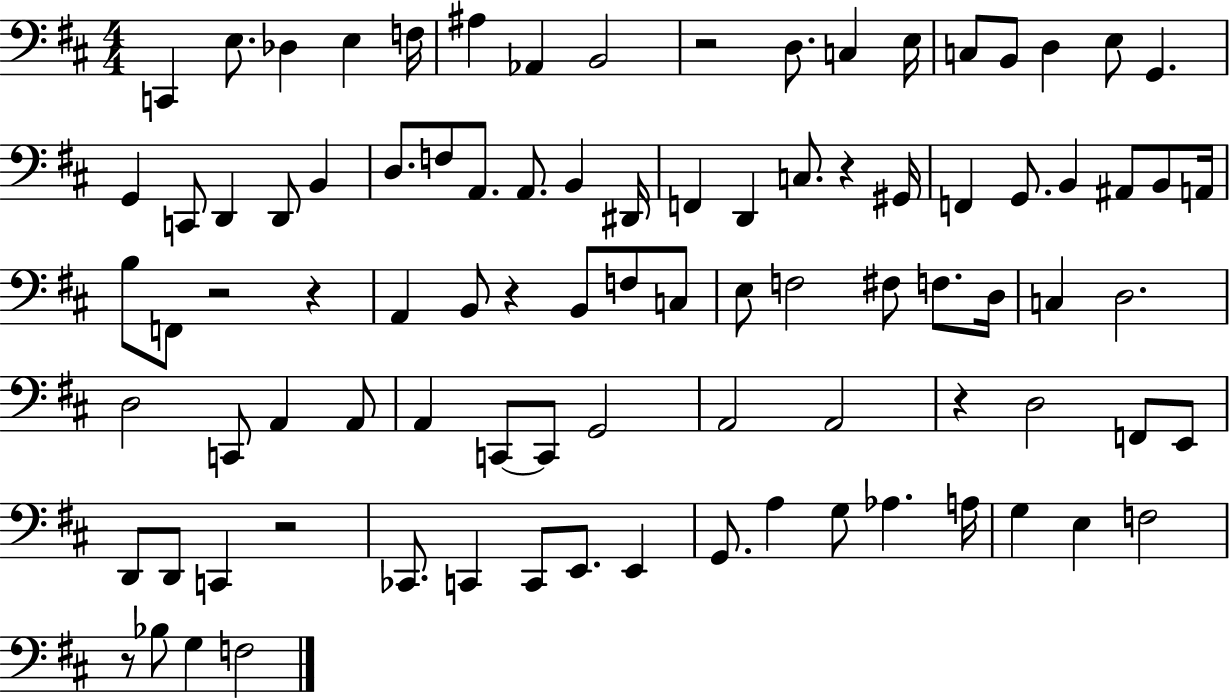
C2/q E3/e. Db3/q E3/q F3/s A#3/q Ab2/q B2/h R/h D3/e. C3/q E3/s C3/e B2/e D3/q E3/e G2/q. G2/q C2/e D2/q D2/e B2/q D3/e. F3/e A2/e. A2/e. B2/q D#2/s F2/q D2/q C3/e. R/q G#2/s F2/q G2/e. B2/q A#2/e B2/e A2/s B3/e F2/e R/h R/q A2/q B2/e R/q B2/e F3/e C3/e E3/e F3/h F#3/e F3/e. D3/s C3/q D3/h. D3/h C2/e A2/q A2/e A2/q C2/e C2/e G2/h A2/h A2/h R/q D3/h F2/e E2/e D2/e D2/e C2/q R/h Cb2/e. C2/q C2/e E2/e. E2/q G2/e. A3/q G3/e Ab3/q. A3/s G3/q E3/q F3/h R/e Bb3/e G3/q F3/h